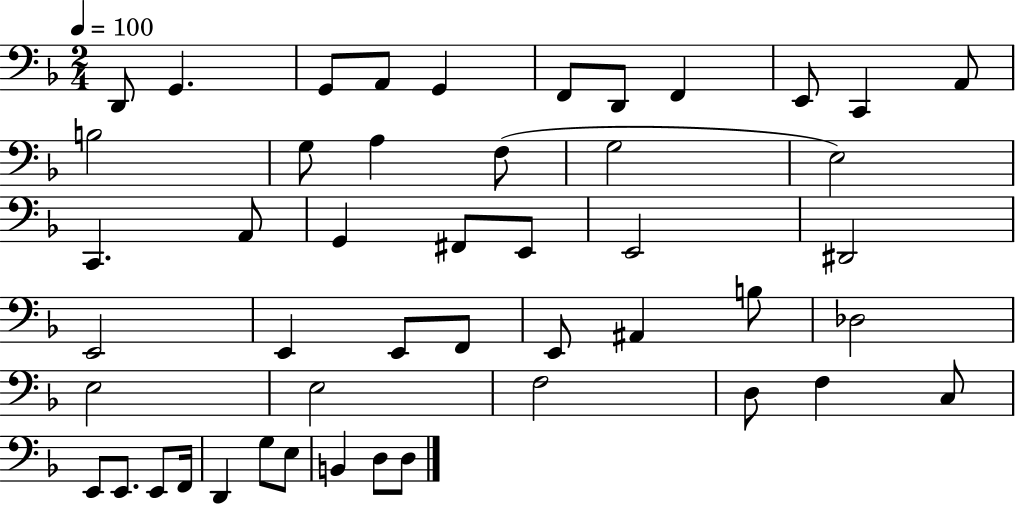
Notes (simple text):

D2/e G2/q. G2/e A2/e G2/q F2/e D2/e F2/q E2/e C2/q A2/e B3/h G3/e A3/q F3/e G3/h E3/h C2/q. A2/e G2/q F#2/e E2/e E2/h D#2/h E2/h E2/q E2/e F2/e E2/e A#2/q B3/e Db3/h E3/h E3/h F3/h D3/e F3/q C3/e E2/e E2/e. E2/e F2/s D2/q G3/e E3/e B2/q D3/e D3/e